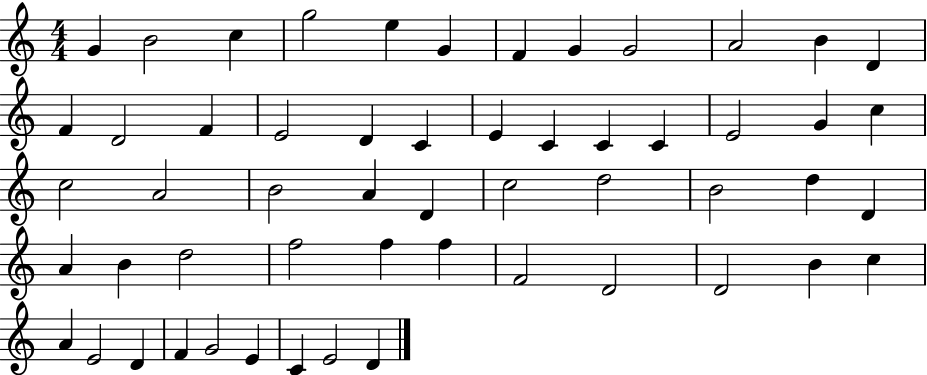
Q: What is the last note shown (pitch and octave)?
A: D4